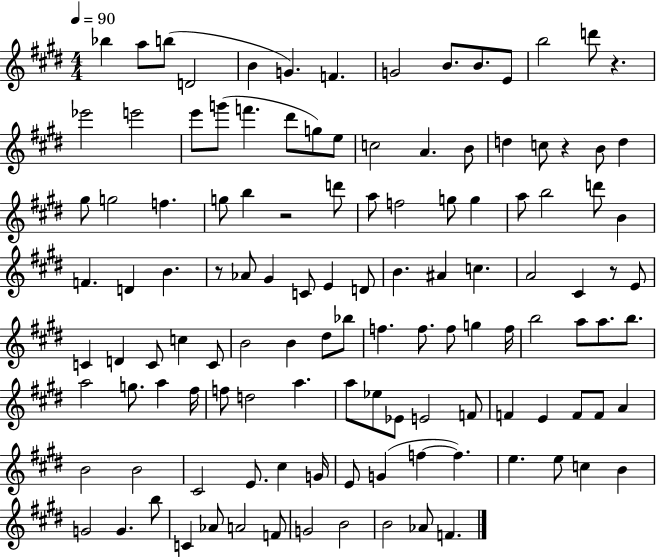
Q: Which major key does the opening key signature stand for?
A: E major